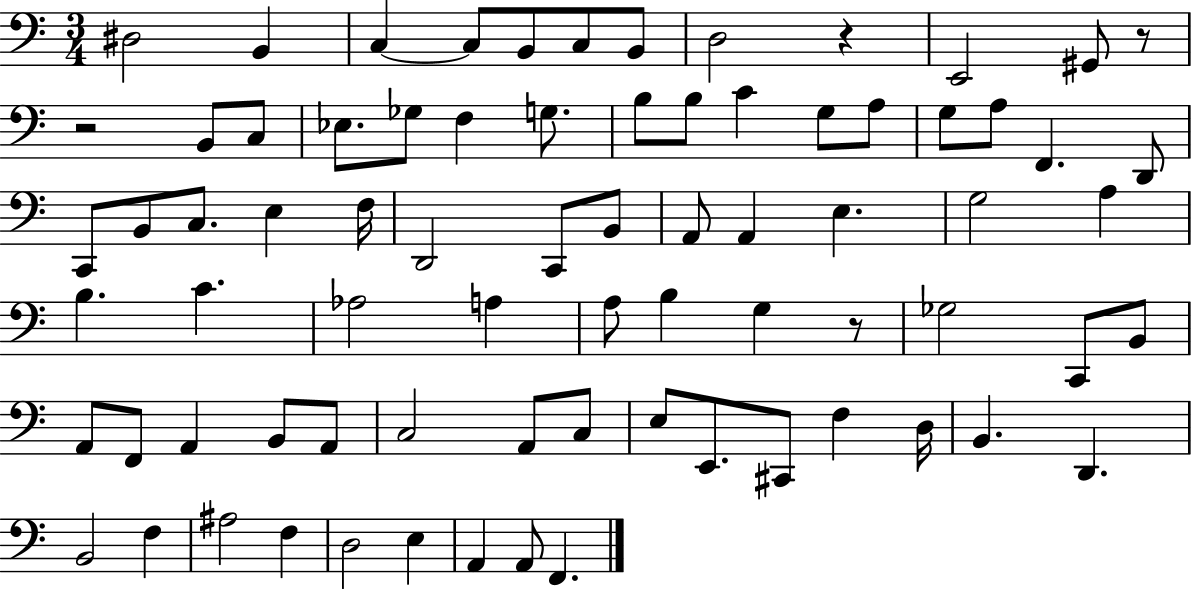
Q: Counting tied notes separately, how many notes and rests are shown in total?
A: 76